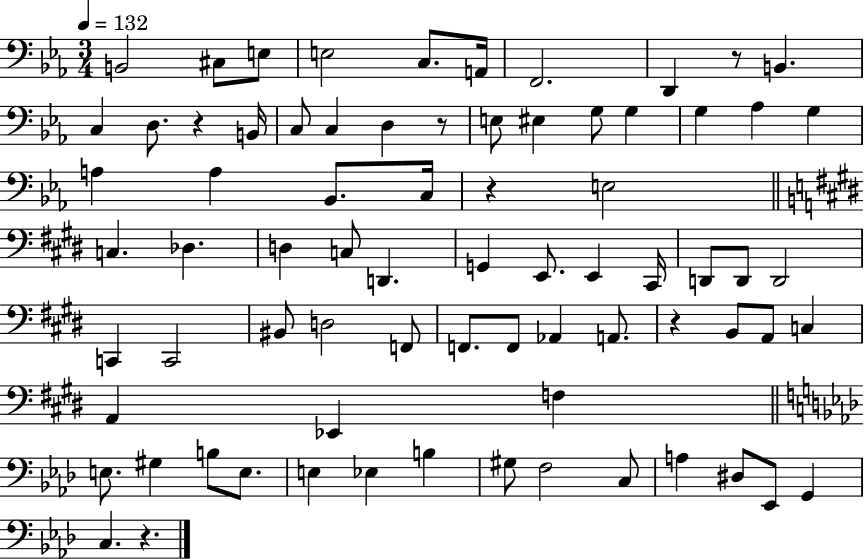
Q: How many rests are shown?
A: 6